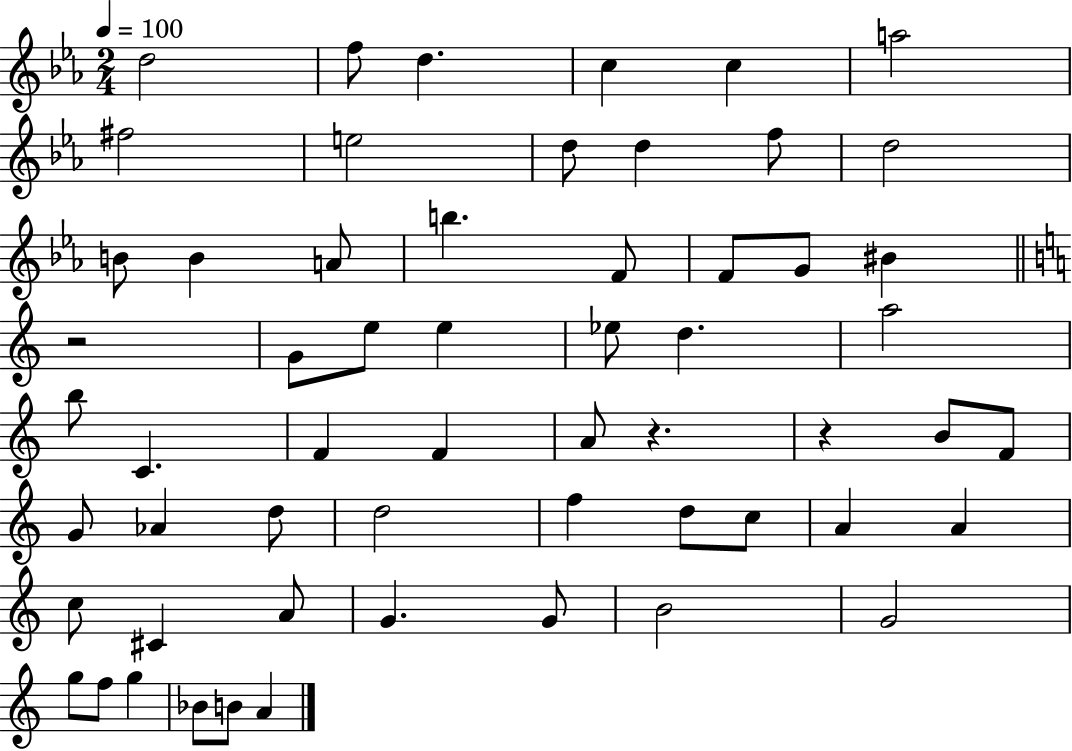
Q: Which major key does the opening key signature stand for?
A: Eb major